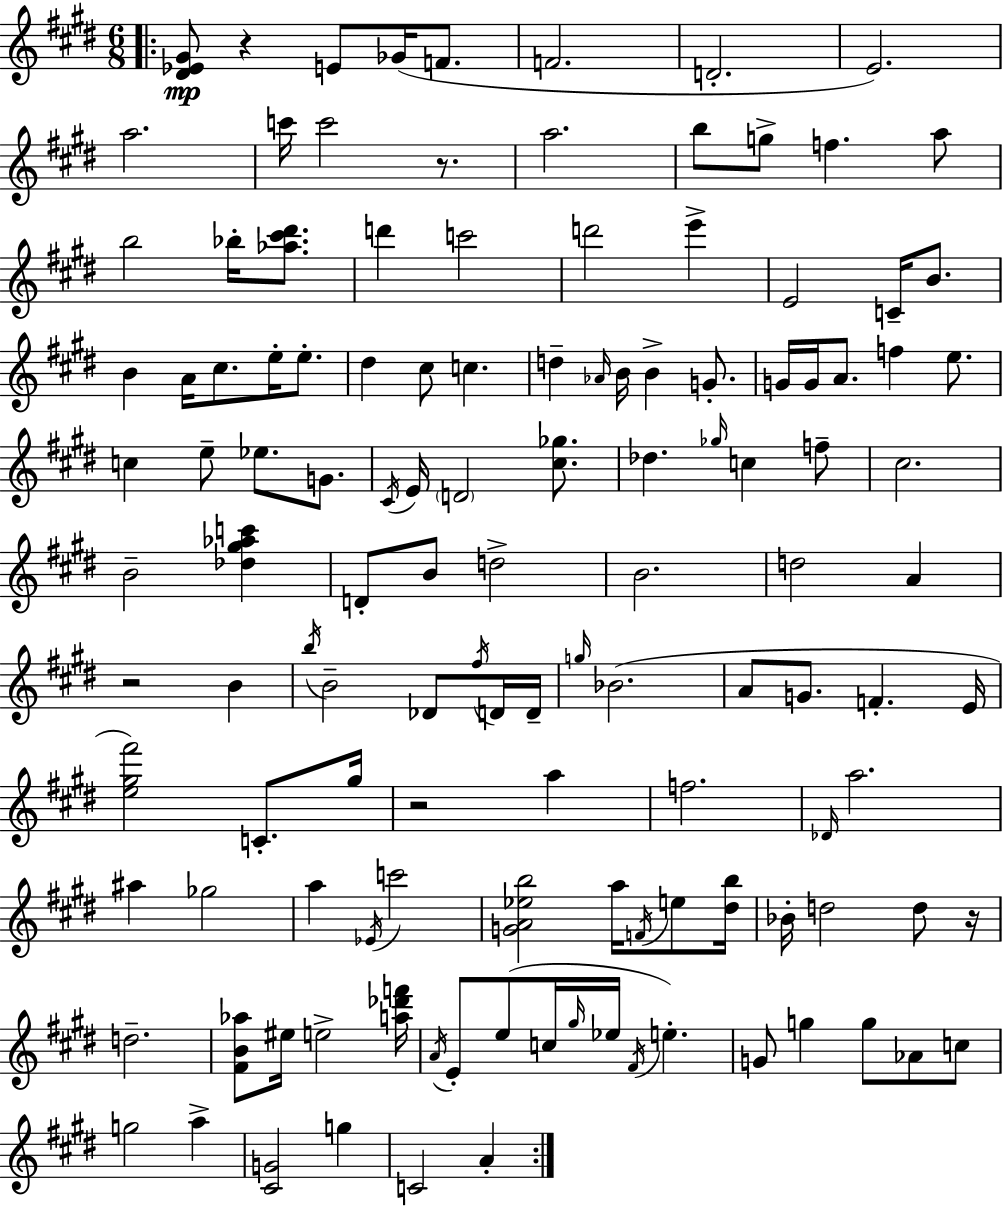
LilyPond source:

{
  \clef treble
  \numericTimeSignature
  \time 6/8
  \key e \major
  \repeat volta 2 { \bar ".|:" <dis' ees' gis'>8\mp r4 e'8 ges'16( f'8. | f'2. | d'2.-. | e'2.) | \break a''2. | c'''16 c'''2 r8. | a''2. | b''8 g''8-> f''4. a''8 | \break b''2 bes''16-. <aes'' cis''' dis'''>8. | d'''4 c'''2 | d'''2 e'''4-> | e'2 c'16-- b'8. | \break b'4 a'16 cis''8. e''16-. e''8.-. | dis''4 cis''8 c''4. | d''4-- \grace { aes'16 } b'16 b'4-> g'8.-. | g'16 g'16 a'8. f''4 e''8. | \break c''4 e''8-- ees''8. g'8. | \acciaccatura { cis'16 } e'16 \parenthesize d'2 <cis'' ges''>8. | des''4. \grace { ges''16 } c''4 f''8-- | cis''2. | \break b'2-- <des'' gis'' aes'' c'''>4 | d'8-. b'8 d''2-> | b'2. | d''2 a'4 | \break r2 b'4 | \acciaccatura { b''16 } b'2-- des'8 \acciaccatura { fis''16 } d'16 d'16-- | \grace { g''16 } bes'2.( | a'8 g'8. f'4.-. e'16 | \break <e'' gis'' fis'''>2) c'8.-. gis''16 | r2 a''4 | f''2. | \grace { des'16 } a''2. | \break ais''4 ges''2 | a''4 \acciaccatura { ees'16 } c'''2 | <g' a' ees'' b''>2 a''16 \acciaccatura { f'16 } e''8 <dis'' b''>16 | bes'16-. d''2 d''8 r16 | \break d''2.-- | <fis' b' aes''>8 eis''16 e''2-> <a'' des''' f'''>16 | \acciaccatura { a'16 } e'8-. e''8( c''16 \grace { gis''16 } ees''16 \acciaccatura { fis'16 }) e''4.-. | g'8 g''4 g''8 aes'8 c''8 | \break g''2 a''4-> | <cis' g'>2 g''4 | c'2 a'4-. | }
}